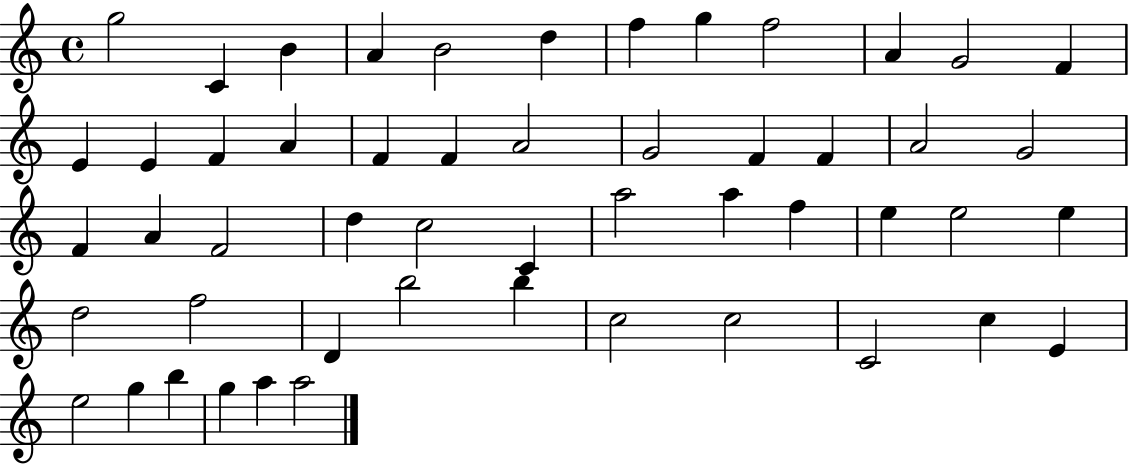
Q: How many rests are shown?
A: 0